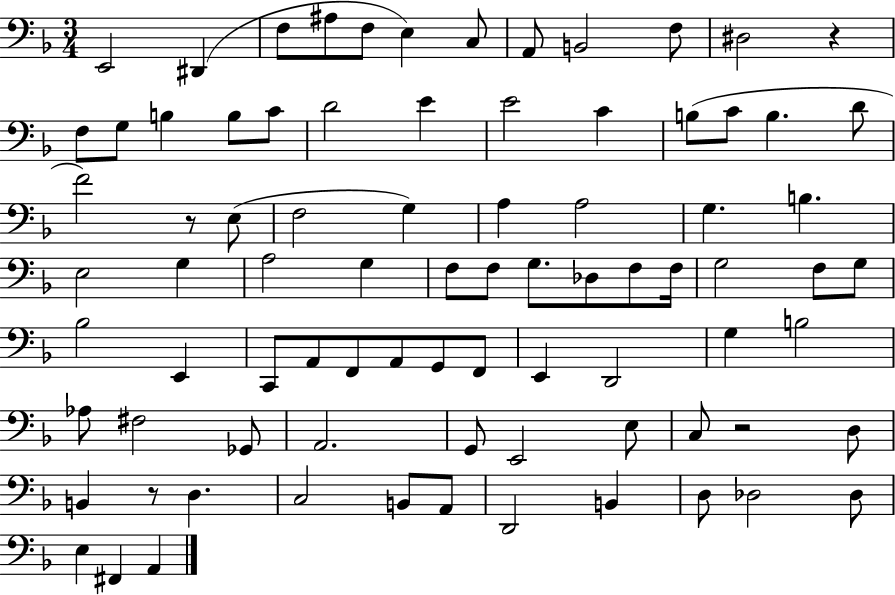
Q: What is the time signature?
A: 3/4